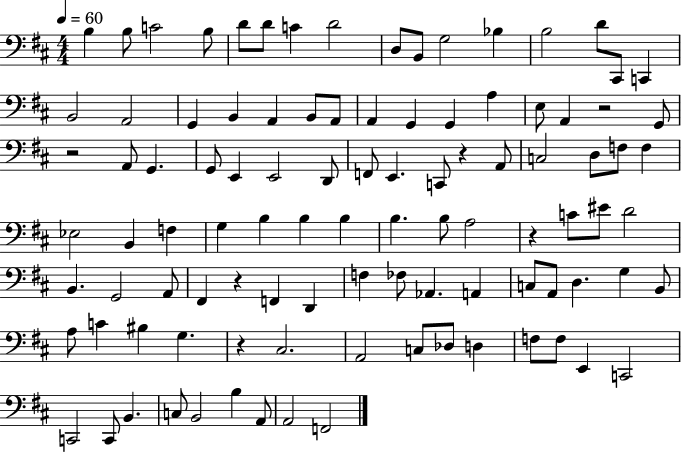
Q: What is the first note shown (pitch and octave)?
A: B3